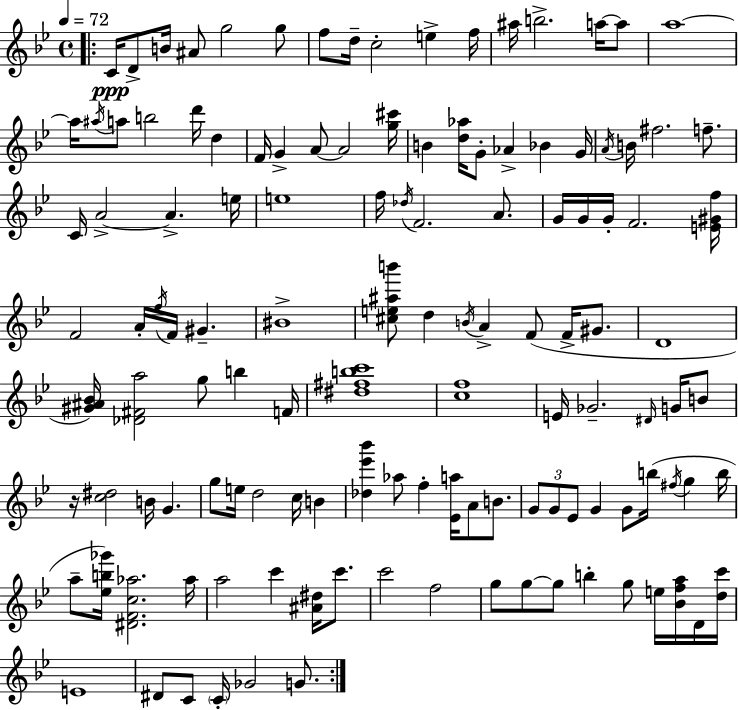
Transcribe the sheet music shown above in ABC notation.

X:1
T:
M:C
L:1/8
Q:1/4=72
K:Gm
|: !ppp!C/2 !accent!D =B/2 ^A g4 g | f !tenuto!d/2 .c4 !accent!=e2 f/2 | ^a/2 !accent!=b6 =a/2- =a | a8- |
a/2 {/^a/2} =a =b4 d'/2 d2 | F/2 !accent!G2 A- A4 [g^c']/2 | =B2 [d_a]/2 .G !accent!_A2 _B2 G/2 | {/A/2} =B/2 ^f6 !tenuto!=f3/2 |
C/2 !accent!A4- !accent!A3 =e/2 | =e8 | f/2 {/_d/2} F6 A3/2 | G/2 G/2 .G/2 F6 [=E^Gf]/2 |
F4 .A/2 {/f/2} F/2 !tenuto!^G3 | !accent!^B8 | [^c=e^a=b'] d2 {/=B/2} !accent!=A2 (F !accent!F/2 ^G3/2 | D8 |
[^G^AB]/2) [_D^F=a]4 =g =b2 =F/2 | [^d^f=bc']8 | [cf]8 | =E/2 !tenuto!_G6 {^D/2} =G/2 =B |
z/2 [c^d]4 =B/2 G3 | g =e/2 d4 c/2 =B2 | [_de'b']2 _a .f2 [E=a]/2 =A =B3/2 | (3G G E G2 G (=b/2 {/^f/2} g2 =b/2 |
!tenuto!a [e=b_g']/2) [^DFc_a]6 _a/2 | a4 c'2 [^A^d]/2 c'3/2 | c'4 f4 | g g- g .=b2 g =e/2 [_Bfa]/2 D/2 [dc']/2 |
=E8 | ^D C .C/2 _G4 =G3/2 :|